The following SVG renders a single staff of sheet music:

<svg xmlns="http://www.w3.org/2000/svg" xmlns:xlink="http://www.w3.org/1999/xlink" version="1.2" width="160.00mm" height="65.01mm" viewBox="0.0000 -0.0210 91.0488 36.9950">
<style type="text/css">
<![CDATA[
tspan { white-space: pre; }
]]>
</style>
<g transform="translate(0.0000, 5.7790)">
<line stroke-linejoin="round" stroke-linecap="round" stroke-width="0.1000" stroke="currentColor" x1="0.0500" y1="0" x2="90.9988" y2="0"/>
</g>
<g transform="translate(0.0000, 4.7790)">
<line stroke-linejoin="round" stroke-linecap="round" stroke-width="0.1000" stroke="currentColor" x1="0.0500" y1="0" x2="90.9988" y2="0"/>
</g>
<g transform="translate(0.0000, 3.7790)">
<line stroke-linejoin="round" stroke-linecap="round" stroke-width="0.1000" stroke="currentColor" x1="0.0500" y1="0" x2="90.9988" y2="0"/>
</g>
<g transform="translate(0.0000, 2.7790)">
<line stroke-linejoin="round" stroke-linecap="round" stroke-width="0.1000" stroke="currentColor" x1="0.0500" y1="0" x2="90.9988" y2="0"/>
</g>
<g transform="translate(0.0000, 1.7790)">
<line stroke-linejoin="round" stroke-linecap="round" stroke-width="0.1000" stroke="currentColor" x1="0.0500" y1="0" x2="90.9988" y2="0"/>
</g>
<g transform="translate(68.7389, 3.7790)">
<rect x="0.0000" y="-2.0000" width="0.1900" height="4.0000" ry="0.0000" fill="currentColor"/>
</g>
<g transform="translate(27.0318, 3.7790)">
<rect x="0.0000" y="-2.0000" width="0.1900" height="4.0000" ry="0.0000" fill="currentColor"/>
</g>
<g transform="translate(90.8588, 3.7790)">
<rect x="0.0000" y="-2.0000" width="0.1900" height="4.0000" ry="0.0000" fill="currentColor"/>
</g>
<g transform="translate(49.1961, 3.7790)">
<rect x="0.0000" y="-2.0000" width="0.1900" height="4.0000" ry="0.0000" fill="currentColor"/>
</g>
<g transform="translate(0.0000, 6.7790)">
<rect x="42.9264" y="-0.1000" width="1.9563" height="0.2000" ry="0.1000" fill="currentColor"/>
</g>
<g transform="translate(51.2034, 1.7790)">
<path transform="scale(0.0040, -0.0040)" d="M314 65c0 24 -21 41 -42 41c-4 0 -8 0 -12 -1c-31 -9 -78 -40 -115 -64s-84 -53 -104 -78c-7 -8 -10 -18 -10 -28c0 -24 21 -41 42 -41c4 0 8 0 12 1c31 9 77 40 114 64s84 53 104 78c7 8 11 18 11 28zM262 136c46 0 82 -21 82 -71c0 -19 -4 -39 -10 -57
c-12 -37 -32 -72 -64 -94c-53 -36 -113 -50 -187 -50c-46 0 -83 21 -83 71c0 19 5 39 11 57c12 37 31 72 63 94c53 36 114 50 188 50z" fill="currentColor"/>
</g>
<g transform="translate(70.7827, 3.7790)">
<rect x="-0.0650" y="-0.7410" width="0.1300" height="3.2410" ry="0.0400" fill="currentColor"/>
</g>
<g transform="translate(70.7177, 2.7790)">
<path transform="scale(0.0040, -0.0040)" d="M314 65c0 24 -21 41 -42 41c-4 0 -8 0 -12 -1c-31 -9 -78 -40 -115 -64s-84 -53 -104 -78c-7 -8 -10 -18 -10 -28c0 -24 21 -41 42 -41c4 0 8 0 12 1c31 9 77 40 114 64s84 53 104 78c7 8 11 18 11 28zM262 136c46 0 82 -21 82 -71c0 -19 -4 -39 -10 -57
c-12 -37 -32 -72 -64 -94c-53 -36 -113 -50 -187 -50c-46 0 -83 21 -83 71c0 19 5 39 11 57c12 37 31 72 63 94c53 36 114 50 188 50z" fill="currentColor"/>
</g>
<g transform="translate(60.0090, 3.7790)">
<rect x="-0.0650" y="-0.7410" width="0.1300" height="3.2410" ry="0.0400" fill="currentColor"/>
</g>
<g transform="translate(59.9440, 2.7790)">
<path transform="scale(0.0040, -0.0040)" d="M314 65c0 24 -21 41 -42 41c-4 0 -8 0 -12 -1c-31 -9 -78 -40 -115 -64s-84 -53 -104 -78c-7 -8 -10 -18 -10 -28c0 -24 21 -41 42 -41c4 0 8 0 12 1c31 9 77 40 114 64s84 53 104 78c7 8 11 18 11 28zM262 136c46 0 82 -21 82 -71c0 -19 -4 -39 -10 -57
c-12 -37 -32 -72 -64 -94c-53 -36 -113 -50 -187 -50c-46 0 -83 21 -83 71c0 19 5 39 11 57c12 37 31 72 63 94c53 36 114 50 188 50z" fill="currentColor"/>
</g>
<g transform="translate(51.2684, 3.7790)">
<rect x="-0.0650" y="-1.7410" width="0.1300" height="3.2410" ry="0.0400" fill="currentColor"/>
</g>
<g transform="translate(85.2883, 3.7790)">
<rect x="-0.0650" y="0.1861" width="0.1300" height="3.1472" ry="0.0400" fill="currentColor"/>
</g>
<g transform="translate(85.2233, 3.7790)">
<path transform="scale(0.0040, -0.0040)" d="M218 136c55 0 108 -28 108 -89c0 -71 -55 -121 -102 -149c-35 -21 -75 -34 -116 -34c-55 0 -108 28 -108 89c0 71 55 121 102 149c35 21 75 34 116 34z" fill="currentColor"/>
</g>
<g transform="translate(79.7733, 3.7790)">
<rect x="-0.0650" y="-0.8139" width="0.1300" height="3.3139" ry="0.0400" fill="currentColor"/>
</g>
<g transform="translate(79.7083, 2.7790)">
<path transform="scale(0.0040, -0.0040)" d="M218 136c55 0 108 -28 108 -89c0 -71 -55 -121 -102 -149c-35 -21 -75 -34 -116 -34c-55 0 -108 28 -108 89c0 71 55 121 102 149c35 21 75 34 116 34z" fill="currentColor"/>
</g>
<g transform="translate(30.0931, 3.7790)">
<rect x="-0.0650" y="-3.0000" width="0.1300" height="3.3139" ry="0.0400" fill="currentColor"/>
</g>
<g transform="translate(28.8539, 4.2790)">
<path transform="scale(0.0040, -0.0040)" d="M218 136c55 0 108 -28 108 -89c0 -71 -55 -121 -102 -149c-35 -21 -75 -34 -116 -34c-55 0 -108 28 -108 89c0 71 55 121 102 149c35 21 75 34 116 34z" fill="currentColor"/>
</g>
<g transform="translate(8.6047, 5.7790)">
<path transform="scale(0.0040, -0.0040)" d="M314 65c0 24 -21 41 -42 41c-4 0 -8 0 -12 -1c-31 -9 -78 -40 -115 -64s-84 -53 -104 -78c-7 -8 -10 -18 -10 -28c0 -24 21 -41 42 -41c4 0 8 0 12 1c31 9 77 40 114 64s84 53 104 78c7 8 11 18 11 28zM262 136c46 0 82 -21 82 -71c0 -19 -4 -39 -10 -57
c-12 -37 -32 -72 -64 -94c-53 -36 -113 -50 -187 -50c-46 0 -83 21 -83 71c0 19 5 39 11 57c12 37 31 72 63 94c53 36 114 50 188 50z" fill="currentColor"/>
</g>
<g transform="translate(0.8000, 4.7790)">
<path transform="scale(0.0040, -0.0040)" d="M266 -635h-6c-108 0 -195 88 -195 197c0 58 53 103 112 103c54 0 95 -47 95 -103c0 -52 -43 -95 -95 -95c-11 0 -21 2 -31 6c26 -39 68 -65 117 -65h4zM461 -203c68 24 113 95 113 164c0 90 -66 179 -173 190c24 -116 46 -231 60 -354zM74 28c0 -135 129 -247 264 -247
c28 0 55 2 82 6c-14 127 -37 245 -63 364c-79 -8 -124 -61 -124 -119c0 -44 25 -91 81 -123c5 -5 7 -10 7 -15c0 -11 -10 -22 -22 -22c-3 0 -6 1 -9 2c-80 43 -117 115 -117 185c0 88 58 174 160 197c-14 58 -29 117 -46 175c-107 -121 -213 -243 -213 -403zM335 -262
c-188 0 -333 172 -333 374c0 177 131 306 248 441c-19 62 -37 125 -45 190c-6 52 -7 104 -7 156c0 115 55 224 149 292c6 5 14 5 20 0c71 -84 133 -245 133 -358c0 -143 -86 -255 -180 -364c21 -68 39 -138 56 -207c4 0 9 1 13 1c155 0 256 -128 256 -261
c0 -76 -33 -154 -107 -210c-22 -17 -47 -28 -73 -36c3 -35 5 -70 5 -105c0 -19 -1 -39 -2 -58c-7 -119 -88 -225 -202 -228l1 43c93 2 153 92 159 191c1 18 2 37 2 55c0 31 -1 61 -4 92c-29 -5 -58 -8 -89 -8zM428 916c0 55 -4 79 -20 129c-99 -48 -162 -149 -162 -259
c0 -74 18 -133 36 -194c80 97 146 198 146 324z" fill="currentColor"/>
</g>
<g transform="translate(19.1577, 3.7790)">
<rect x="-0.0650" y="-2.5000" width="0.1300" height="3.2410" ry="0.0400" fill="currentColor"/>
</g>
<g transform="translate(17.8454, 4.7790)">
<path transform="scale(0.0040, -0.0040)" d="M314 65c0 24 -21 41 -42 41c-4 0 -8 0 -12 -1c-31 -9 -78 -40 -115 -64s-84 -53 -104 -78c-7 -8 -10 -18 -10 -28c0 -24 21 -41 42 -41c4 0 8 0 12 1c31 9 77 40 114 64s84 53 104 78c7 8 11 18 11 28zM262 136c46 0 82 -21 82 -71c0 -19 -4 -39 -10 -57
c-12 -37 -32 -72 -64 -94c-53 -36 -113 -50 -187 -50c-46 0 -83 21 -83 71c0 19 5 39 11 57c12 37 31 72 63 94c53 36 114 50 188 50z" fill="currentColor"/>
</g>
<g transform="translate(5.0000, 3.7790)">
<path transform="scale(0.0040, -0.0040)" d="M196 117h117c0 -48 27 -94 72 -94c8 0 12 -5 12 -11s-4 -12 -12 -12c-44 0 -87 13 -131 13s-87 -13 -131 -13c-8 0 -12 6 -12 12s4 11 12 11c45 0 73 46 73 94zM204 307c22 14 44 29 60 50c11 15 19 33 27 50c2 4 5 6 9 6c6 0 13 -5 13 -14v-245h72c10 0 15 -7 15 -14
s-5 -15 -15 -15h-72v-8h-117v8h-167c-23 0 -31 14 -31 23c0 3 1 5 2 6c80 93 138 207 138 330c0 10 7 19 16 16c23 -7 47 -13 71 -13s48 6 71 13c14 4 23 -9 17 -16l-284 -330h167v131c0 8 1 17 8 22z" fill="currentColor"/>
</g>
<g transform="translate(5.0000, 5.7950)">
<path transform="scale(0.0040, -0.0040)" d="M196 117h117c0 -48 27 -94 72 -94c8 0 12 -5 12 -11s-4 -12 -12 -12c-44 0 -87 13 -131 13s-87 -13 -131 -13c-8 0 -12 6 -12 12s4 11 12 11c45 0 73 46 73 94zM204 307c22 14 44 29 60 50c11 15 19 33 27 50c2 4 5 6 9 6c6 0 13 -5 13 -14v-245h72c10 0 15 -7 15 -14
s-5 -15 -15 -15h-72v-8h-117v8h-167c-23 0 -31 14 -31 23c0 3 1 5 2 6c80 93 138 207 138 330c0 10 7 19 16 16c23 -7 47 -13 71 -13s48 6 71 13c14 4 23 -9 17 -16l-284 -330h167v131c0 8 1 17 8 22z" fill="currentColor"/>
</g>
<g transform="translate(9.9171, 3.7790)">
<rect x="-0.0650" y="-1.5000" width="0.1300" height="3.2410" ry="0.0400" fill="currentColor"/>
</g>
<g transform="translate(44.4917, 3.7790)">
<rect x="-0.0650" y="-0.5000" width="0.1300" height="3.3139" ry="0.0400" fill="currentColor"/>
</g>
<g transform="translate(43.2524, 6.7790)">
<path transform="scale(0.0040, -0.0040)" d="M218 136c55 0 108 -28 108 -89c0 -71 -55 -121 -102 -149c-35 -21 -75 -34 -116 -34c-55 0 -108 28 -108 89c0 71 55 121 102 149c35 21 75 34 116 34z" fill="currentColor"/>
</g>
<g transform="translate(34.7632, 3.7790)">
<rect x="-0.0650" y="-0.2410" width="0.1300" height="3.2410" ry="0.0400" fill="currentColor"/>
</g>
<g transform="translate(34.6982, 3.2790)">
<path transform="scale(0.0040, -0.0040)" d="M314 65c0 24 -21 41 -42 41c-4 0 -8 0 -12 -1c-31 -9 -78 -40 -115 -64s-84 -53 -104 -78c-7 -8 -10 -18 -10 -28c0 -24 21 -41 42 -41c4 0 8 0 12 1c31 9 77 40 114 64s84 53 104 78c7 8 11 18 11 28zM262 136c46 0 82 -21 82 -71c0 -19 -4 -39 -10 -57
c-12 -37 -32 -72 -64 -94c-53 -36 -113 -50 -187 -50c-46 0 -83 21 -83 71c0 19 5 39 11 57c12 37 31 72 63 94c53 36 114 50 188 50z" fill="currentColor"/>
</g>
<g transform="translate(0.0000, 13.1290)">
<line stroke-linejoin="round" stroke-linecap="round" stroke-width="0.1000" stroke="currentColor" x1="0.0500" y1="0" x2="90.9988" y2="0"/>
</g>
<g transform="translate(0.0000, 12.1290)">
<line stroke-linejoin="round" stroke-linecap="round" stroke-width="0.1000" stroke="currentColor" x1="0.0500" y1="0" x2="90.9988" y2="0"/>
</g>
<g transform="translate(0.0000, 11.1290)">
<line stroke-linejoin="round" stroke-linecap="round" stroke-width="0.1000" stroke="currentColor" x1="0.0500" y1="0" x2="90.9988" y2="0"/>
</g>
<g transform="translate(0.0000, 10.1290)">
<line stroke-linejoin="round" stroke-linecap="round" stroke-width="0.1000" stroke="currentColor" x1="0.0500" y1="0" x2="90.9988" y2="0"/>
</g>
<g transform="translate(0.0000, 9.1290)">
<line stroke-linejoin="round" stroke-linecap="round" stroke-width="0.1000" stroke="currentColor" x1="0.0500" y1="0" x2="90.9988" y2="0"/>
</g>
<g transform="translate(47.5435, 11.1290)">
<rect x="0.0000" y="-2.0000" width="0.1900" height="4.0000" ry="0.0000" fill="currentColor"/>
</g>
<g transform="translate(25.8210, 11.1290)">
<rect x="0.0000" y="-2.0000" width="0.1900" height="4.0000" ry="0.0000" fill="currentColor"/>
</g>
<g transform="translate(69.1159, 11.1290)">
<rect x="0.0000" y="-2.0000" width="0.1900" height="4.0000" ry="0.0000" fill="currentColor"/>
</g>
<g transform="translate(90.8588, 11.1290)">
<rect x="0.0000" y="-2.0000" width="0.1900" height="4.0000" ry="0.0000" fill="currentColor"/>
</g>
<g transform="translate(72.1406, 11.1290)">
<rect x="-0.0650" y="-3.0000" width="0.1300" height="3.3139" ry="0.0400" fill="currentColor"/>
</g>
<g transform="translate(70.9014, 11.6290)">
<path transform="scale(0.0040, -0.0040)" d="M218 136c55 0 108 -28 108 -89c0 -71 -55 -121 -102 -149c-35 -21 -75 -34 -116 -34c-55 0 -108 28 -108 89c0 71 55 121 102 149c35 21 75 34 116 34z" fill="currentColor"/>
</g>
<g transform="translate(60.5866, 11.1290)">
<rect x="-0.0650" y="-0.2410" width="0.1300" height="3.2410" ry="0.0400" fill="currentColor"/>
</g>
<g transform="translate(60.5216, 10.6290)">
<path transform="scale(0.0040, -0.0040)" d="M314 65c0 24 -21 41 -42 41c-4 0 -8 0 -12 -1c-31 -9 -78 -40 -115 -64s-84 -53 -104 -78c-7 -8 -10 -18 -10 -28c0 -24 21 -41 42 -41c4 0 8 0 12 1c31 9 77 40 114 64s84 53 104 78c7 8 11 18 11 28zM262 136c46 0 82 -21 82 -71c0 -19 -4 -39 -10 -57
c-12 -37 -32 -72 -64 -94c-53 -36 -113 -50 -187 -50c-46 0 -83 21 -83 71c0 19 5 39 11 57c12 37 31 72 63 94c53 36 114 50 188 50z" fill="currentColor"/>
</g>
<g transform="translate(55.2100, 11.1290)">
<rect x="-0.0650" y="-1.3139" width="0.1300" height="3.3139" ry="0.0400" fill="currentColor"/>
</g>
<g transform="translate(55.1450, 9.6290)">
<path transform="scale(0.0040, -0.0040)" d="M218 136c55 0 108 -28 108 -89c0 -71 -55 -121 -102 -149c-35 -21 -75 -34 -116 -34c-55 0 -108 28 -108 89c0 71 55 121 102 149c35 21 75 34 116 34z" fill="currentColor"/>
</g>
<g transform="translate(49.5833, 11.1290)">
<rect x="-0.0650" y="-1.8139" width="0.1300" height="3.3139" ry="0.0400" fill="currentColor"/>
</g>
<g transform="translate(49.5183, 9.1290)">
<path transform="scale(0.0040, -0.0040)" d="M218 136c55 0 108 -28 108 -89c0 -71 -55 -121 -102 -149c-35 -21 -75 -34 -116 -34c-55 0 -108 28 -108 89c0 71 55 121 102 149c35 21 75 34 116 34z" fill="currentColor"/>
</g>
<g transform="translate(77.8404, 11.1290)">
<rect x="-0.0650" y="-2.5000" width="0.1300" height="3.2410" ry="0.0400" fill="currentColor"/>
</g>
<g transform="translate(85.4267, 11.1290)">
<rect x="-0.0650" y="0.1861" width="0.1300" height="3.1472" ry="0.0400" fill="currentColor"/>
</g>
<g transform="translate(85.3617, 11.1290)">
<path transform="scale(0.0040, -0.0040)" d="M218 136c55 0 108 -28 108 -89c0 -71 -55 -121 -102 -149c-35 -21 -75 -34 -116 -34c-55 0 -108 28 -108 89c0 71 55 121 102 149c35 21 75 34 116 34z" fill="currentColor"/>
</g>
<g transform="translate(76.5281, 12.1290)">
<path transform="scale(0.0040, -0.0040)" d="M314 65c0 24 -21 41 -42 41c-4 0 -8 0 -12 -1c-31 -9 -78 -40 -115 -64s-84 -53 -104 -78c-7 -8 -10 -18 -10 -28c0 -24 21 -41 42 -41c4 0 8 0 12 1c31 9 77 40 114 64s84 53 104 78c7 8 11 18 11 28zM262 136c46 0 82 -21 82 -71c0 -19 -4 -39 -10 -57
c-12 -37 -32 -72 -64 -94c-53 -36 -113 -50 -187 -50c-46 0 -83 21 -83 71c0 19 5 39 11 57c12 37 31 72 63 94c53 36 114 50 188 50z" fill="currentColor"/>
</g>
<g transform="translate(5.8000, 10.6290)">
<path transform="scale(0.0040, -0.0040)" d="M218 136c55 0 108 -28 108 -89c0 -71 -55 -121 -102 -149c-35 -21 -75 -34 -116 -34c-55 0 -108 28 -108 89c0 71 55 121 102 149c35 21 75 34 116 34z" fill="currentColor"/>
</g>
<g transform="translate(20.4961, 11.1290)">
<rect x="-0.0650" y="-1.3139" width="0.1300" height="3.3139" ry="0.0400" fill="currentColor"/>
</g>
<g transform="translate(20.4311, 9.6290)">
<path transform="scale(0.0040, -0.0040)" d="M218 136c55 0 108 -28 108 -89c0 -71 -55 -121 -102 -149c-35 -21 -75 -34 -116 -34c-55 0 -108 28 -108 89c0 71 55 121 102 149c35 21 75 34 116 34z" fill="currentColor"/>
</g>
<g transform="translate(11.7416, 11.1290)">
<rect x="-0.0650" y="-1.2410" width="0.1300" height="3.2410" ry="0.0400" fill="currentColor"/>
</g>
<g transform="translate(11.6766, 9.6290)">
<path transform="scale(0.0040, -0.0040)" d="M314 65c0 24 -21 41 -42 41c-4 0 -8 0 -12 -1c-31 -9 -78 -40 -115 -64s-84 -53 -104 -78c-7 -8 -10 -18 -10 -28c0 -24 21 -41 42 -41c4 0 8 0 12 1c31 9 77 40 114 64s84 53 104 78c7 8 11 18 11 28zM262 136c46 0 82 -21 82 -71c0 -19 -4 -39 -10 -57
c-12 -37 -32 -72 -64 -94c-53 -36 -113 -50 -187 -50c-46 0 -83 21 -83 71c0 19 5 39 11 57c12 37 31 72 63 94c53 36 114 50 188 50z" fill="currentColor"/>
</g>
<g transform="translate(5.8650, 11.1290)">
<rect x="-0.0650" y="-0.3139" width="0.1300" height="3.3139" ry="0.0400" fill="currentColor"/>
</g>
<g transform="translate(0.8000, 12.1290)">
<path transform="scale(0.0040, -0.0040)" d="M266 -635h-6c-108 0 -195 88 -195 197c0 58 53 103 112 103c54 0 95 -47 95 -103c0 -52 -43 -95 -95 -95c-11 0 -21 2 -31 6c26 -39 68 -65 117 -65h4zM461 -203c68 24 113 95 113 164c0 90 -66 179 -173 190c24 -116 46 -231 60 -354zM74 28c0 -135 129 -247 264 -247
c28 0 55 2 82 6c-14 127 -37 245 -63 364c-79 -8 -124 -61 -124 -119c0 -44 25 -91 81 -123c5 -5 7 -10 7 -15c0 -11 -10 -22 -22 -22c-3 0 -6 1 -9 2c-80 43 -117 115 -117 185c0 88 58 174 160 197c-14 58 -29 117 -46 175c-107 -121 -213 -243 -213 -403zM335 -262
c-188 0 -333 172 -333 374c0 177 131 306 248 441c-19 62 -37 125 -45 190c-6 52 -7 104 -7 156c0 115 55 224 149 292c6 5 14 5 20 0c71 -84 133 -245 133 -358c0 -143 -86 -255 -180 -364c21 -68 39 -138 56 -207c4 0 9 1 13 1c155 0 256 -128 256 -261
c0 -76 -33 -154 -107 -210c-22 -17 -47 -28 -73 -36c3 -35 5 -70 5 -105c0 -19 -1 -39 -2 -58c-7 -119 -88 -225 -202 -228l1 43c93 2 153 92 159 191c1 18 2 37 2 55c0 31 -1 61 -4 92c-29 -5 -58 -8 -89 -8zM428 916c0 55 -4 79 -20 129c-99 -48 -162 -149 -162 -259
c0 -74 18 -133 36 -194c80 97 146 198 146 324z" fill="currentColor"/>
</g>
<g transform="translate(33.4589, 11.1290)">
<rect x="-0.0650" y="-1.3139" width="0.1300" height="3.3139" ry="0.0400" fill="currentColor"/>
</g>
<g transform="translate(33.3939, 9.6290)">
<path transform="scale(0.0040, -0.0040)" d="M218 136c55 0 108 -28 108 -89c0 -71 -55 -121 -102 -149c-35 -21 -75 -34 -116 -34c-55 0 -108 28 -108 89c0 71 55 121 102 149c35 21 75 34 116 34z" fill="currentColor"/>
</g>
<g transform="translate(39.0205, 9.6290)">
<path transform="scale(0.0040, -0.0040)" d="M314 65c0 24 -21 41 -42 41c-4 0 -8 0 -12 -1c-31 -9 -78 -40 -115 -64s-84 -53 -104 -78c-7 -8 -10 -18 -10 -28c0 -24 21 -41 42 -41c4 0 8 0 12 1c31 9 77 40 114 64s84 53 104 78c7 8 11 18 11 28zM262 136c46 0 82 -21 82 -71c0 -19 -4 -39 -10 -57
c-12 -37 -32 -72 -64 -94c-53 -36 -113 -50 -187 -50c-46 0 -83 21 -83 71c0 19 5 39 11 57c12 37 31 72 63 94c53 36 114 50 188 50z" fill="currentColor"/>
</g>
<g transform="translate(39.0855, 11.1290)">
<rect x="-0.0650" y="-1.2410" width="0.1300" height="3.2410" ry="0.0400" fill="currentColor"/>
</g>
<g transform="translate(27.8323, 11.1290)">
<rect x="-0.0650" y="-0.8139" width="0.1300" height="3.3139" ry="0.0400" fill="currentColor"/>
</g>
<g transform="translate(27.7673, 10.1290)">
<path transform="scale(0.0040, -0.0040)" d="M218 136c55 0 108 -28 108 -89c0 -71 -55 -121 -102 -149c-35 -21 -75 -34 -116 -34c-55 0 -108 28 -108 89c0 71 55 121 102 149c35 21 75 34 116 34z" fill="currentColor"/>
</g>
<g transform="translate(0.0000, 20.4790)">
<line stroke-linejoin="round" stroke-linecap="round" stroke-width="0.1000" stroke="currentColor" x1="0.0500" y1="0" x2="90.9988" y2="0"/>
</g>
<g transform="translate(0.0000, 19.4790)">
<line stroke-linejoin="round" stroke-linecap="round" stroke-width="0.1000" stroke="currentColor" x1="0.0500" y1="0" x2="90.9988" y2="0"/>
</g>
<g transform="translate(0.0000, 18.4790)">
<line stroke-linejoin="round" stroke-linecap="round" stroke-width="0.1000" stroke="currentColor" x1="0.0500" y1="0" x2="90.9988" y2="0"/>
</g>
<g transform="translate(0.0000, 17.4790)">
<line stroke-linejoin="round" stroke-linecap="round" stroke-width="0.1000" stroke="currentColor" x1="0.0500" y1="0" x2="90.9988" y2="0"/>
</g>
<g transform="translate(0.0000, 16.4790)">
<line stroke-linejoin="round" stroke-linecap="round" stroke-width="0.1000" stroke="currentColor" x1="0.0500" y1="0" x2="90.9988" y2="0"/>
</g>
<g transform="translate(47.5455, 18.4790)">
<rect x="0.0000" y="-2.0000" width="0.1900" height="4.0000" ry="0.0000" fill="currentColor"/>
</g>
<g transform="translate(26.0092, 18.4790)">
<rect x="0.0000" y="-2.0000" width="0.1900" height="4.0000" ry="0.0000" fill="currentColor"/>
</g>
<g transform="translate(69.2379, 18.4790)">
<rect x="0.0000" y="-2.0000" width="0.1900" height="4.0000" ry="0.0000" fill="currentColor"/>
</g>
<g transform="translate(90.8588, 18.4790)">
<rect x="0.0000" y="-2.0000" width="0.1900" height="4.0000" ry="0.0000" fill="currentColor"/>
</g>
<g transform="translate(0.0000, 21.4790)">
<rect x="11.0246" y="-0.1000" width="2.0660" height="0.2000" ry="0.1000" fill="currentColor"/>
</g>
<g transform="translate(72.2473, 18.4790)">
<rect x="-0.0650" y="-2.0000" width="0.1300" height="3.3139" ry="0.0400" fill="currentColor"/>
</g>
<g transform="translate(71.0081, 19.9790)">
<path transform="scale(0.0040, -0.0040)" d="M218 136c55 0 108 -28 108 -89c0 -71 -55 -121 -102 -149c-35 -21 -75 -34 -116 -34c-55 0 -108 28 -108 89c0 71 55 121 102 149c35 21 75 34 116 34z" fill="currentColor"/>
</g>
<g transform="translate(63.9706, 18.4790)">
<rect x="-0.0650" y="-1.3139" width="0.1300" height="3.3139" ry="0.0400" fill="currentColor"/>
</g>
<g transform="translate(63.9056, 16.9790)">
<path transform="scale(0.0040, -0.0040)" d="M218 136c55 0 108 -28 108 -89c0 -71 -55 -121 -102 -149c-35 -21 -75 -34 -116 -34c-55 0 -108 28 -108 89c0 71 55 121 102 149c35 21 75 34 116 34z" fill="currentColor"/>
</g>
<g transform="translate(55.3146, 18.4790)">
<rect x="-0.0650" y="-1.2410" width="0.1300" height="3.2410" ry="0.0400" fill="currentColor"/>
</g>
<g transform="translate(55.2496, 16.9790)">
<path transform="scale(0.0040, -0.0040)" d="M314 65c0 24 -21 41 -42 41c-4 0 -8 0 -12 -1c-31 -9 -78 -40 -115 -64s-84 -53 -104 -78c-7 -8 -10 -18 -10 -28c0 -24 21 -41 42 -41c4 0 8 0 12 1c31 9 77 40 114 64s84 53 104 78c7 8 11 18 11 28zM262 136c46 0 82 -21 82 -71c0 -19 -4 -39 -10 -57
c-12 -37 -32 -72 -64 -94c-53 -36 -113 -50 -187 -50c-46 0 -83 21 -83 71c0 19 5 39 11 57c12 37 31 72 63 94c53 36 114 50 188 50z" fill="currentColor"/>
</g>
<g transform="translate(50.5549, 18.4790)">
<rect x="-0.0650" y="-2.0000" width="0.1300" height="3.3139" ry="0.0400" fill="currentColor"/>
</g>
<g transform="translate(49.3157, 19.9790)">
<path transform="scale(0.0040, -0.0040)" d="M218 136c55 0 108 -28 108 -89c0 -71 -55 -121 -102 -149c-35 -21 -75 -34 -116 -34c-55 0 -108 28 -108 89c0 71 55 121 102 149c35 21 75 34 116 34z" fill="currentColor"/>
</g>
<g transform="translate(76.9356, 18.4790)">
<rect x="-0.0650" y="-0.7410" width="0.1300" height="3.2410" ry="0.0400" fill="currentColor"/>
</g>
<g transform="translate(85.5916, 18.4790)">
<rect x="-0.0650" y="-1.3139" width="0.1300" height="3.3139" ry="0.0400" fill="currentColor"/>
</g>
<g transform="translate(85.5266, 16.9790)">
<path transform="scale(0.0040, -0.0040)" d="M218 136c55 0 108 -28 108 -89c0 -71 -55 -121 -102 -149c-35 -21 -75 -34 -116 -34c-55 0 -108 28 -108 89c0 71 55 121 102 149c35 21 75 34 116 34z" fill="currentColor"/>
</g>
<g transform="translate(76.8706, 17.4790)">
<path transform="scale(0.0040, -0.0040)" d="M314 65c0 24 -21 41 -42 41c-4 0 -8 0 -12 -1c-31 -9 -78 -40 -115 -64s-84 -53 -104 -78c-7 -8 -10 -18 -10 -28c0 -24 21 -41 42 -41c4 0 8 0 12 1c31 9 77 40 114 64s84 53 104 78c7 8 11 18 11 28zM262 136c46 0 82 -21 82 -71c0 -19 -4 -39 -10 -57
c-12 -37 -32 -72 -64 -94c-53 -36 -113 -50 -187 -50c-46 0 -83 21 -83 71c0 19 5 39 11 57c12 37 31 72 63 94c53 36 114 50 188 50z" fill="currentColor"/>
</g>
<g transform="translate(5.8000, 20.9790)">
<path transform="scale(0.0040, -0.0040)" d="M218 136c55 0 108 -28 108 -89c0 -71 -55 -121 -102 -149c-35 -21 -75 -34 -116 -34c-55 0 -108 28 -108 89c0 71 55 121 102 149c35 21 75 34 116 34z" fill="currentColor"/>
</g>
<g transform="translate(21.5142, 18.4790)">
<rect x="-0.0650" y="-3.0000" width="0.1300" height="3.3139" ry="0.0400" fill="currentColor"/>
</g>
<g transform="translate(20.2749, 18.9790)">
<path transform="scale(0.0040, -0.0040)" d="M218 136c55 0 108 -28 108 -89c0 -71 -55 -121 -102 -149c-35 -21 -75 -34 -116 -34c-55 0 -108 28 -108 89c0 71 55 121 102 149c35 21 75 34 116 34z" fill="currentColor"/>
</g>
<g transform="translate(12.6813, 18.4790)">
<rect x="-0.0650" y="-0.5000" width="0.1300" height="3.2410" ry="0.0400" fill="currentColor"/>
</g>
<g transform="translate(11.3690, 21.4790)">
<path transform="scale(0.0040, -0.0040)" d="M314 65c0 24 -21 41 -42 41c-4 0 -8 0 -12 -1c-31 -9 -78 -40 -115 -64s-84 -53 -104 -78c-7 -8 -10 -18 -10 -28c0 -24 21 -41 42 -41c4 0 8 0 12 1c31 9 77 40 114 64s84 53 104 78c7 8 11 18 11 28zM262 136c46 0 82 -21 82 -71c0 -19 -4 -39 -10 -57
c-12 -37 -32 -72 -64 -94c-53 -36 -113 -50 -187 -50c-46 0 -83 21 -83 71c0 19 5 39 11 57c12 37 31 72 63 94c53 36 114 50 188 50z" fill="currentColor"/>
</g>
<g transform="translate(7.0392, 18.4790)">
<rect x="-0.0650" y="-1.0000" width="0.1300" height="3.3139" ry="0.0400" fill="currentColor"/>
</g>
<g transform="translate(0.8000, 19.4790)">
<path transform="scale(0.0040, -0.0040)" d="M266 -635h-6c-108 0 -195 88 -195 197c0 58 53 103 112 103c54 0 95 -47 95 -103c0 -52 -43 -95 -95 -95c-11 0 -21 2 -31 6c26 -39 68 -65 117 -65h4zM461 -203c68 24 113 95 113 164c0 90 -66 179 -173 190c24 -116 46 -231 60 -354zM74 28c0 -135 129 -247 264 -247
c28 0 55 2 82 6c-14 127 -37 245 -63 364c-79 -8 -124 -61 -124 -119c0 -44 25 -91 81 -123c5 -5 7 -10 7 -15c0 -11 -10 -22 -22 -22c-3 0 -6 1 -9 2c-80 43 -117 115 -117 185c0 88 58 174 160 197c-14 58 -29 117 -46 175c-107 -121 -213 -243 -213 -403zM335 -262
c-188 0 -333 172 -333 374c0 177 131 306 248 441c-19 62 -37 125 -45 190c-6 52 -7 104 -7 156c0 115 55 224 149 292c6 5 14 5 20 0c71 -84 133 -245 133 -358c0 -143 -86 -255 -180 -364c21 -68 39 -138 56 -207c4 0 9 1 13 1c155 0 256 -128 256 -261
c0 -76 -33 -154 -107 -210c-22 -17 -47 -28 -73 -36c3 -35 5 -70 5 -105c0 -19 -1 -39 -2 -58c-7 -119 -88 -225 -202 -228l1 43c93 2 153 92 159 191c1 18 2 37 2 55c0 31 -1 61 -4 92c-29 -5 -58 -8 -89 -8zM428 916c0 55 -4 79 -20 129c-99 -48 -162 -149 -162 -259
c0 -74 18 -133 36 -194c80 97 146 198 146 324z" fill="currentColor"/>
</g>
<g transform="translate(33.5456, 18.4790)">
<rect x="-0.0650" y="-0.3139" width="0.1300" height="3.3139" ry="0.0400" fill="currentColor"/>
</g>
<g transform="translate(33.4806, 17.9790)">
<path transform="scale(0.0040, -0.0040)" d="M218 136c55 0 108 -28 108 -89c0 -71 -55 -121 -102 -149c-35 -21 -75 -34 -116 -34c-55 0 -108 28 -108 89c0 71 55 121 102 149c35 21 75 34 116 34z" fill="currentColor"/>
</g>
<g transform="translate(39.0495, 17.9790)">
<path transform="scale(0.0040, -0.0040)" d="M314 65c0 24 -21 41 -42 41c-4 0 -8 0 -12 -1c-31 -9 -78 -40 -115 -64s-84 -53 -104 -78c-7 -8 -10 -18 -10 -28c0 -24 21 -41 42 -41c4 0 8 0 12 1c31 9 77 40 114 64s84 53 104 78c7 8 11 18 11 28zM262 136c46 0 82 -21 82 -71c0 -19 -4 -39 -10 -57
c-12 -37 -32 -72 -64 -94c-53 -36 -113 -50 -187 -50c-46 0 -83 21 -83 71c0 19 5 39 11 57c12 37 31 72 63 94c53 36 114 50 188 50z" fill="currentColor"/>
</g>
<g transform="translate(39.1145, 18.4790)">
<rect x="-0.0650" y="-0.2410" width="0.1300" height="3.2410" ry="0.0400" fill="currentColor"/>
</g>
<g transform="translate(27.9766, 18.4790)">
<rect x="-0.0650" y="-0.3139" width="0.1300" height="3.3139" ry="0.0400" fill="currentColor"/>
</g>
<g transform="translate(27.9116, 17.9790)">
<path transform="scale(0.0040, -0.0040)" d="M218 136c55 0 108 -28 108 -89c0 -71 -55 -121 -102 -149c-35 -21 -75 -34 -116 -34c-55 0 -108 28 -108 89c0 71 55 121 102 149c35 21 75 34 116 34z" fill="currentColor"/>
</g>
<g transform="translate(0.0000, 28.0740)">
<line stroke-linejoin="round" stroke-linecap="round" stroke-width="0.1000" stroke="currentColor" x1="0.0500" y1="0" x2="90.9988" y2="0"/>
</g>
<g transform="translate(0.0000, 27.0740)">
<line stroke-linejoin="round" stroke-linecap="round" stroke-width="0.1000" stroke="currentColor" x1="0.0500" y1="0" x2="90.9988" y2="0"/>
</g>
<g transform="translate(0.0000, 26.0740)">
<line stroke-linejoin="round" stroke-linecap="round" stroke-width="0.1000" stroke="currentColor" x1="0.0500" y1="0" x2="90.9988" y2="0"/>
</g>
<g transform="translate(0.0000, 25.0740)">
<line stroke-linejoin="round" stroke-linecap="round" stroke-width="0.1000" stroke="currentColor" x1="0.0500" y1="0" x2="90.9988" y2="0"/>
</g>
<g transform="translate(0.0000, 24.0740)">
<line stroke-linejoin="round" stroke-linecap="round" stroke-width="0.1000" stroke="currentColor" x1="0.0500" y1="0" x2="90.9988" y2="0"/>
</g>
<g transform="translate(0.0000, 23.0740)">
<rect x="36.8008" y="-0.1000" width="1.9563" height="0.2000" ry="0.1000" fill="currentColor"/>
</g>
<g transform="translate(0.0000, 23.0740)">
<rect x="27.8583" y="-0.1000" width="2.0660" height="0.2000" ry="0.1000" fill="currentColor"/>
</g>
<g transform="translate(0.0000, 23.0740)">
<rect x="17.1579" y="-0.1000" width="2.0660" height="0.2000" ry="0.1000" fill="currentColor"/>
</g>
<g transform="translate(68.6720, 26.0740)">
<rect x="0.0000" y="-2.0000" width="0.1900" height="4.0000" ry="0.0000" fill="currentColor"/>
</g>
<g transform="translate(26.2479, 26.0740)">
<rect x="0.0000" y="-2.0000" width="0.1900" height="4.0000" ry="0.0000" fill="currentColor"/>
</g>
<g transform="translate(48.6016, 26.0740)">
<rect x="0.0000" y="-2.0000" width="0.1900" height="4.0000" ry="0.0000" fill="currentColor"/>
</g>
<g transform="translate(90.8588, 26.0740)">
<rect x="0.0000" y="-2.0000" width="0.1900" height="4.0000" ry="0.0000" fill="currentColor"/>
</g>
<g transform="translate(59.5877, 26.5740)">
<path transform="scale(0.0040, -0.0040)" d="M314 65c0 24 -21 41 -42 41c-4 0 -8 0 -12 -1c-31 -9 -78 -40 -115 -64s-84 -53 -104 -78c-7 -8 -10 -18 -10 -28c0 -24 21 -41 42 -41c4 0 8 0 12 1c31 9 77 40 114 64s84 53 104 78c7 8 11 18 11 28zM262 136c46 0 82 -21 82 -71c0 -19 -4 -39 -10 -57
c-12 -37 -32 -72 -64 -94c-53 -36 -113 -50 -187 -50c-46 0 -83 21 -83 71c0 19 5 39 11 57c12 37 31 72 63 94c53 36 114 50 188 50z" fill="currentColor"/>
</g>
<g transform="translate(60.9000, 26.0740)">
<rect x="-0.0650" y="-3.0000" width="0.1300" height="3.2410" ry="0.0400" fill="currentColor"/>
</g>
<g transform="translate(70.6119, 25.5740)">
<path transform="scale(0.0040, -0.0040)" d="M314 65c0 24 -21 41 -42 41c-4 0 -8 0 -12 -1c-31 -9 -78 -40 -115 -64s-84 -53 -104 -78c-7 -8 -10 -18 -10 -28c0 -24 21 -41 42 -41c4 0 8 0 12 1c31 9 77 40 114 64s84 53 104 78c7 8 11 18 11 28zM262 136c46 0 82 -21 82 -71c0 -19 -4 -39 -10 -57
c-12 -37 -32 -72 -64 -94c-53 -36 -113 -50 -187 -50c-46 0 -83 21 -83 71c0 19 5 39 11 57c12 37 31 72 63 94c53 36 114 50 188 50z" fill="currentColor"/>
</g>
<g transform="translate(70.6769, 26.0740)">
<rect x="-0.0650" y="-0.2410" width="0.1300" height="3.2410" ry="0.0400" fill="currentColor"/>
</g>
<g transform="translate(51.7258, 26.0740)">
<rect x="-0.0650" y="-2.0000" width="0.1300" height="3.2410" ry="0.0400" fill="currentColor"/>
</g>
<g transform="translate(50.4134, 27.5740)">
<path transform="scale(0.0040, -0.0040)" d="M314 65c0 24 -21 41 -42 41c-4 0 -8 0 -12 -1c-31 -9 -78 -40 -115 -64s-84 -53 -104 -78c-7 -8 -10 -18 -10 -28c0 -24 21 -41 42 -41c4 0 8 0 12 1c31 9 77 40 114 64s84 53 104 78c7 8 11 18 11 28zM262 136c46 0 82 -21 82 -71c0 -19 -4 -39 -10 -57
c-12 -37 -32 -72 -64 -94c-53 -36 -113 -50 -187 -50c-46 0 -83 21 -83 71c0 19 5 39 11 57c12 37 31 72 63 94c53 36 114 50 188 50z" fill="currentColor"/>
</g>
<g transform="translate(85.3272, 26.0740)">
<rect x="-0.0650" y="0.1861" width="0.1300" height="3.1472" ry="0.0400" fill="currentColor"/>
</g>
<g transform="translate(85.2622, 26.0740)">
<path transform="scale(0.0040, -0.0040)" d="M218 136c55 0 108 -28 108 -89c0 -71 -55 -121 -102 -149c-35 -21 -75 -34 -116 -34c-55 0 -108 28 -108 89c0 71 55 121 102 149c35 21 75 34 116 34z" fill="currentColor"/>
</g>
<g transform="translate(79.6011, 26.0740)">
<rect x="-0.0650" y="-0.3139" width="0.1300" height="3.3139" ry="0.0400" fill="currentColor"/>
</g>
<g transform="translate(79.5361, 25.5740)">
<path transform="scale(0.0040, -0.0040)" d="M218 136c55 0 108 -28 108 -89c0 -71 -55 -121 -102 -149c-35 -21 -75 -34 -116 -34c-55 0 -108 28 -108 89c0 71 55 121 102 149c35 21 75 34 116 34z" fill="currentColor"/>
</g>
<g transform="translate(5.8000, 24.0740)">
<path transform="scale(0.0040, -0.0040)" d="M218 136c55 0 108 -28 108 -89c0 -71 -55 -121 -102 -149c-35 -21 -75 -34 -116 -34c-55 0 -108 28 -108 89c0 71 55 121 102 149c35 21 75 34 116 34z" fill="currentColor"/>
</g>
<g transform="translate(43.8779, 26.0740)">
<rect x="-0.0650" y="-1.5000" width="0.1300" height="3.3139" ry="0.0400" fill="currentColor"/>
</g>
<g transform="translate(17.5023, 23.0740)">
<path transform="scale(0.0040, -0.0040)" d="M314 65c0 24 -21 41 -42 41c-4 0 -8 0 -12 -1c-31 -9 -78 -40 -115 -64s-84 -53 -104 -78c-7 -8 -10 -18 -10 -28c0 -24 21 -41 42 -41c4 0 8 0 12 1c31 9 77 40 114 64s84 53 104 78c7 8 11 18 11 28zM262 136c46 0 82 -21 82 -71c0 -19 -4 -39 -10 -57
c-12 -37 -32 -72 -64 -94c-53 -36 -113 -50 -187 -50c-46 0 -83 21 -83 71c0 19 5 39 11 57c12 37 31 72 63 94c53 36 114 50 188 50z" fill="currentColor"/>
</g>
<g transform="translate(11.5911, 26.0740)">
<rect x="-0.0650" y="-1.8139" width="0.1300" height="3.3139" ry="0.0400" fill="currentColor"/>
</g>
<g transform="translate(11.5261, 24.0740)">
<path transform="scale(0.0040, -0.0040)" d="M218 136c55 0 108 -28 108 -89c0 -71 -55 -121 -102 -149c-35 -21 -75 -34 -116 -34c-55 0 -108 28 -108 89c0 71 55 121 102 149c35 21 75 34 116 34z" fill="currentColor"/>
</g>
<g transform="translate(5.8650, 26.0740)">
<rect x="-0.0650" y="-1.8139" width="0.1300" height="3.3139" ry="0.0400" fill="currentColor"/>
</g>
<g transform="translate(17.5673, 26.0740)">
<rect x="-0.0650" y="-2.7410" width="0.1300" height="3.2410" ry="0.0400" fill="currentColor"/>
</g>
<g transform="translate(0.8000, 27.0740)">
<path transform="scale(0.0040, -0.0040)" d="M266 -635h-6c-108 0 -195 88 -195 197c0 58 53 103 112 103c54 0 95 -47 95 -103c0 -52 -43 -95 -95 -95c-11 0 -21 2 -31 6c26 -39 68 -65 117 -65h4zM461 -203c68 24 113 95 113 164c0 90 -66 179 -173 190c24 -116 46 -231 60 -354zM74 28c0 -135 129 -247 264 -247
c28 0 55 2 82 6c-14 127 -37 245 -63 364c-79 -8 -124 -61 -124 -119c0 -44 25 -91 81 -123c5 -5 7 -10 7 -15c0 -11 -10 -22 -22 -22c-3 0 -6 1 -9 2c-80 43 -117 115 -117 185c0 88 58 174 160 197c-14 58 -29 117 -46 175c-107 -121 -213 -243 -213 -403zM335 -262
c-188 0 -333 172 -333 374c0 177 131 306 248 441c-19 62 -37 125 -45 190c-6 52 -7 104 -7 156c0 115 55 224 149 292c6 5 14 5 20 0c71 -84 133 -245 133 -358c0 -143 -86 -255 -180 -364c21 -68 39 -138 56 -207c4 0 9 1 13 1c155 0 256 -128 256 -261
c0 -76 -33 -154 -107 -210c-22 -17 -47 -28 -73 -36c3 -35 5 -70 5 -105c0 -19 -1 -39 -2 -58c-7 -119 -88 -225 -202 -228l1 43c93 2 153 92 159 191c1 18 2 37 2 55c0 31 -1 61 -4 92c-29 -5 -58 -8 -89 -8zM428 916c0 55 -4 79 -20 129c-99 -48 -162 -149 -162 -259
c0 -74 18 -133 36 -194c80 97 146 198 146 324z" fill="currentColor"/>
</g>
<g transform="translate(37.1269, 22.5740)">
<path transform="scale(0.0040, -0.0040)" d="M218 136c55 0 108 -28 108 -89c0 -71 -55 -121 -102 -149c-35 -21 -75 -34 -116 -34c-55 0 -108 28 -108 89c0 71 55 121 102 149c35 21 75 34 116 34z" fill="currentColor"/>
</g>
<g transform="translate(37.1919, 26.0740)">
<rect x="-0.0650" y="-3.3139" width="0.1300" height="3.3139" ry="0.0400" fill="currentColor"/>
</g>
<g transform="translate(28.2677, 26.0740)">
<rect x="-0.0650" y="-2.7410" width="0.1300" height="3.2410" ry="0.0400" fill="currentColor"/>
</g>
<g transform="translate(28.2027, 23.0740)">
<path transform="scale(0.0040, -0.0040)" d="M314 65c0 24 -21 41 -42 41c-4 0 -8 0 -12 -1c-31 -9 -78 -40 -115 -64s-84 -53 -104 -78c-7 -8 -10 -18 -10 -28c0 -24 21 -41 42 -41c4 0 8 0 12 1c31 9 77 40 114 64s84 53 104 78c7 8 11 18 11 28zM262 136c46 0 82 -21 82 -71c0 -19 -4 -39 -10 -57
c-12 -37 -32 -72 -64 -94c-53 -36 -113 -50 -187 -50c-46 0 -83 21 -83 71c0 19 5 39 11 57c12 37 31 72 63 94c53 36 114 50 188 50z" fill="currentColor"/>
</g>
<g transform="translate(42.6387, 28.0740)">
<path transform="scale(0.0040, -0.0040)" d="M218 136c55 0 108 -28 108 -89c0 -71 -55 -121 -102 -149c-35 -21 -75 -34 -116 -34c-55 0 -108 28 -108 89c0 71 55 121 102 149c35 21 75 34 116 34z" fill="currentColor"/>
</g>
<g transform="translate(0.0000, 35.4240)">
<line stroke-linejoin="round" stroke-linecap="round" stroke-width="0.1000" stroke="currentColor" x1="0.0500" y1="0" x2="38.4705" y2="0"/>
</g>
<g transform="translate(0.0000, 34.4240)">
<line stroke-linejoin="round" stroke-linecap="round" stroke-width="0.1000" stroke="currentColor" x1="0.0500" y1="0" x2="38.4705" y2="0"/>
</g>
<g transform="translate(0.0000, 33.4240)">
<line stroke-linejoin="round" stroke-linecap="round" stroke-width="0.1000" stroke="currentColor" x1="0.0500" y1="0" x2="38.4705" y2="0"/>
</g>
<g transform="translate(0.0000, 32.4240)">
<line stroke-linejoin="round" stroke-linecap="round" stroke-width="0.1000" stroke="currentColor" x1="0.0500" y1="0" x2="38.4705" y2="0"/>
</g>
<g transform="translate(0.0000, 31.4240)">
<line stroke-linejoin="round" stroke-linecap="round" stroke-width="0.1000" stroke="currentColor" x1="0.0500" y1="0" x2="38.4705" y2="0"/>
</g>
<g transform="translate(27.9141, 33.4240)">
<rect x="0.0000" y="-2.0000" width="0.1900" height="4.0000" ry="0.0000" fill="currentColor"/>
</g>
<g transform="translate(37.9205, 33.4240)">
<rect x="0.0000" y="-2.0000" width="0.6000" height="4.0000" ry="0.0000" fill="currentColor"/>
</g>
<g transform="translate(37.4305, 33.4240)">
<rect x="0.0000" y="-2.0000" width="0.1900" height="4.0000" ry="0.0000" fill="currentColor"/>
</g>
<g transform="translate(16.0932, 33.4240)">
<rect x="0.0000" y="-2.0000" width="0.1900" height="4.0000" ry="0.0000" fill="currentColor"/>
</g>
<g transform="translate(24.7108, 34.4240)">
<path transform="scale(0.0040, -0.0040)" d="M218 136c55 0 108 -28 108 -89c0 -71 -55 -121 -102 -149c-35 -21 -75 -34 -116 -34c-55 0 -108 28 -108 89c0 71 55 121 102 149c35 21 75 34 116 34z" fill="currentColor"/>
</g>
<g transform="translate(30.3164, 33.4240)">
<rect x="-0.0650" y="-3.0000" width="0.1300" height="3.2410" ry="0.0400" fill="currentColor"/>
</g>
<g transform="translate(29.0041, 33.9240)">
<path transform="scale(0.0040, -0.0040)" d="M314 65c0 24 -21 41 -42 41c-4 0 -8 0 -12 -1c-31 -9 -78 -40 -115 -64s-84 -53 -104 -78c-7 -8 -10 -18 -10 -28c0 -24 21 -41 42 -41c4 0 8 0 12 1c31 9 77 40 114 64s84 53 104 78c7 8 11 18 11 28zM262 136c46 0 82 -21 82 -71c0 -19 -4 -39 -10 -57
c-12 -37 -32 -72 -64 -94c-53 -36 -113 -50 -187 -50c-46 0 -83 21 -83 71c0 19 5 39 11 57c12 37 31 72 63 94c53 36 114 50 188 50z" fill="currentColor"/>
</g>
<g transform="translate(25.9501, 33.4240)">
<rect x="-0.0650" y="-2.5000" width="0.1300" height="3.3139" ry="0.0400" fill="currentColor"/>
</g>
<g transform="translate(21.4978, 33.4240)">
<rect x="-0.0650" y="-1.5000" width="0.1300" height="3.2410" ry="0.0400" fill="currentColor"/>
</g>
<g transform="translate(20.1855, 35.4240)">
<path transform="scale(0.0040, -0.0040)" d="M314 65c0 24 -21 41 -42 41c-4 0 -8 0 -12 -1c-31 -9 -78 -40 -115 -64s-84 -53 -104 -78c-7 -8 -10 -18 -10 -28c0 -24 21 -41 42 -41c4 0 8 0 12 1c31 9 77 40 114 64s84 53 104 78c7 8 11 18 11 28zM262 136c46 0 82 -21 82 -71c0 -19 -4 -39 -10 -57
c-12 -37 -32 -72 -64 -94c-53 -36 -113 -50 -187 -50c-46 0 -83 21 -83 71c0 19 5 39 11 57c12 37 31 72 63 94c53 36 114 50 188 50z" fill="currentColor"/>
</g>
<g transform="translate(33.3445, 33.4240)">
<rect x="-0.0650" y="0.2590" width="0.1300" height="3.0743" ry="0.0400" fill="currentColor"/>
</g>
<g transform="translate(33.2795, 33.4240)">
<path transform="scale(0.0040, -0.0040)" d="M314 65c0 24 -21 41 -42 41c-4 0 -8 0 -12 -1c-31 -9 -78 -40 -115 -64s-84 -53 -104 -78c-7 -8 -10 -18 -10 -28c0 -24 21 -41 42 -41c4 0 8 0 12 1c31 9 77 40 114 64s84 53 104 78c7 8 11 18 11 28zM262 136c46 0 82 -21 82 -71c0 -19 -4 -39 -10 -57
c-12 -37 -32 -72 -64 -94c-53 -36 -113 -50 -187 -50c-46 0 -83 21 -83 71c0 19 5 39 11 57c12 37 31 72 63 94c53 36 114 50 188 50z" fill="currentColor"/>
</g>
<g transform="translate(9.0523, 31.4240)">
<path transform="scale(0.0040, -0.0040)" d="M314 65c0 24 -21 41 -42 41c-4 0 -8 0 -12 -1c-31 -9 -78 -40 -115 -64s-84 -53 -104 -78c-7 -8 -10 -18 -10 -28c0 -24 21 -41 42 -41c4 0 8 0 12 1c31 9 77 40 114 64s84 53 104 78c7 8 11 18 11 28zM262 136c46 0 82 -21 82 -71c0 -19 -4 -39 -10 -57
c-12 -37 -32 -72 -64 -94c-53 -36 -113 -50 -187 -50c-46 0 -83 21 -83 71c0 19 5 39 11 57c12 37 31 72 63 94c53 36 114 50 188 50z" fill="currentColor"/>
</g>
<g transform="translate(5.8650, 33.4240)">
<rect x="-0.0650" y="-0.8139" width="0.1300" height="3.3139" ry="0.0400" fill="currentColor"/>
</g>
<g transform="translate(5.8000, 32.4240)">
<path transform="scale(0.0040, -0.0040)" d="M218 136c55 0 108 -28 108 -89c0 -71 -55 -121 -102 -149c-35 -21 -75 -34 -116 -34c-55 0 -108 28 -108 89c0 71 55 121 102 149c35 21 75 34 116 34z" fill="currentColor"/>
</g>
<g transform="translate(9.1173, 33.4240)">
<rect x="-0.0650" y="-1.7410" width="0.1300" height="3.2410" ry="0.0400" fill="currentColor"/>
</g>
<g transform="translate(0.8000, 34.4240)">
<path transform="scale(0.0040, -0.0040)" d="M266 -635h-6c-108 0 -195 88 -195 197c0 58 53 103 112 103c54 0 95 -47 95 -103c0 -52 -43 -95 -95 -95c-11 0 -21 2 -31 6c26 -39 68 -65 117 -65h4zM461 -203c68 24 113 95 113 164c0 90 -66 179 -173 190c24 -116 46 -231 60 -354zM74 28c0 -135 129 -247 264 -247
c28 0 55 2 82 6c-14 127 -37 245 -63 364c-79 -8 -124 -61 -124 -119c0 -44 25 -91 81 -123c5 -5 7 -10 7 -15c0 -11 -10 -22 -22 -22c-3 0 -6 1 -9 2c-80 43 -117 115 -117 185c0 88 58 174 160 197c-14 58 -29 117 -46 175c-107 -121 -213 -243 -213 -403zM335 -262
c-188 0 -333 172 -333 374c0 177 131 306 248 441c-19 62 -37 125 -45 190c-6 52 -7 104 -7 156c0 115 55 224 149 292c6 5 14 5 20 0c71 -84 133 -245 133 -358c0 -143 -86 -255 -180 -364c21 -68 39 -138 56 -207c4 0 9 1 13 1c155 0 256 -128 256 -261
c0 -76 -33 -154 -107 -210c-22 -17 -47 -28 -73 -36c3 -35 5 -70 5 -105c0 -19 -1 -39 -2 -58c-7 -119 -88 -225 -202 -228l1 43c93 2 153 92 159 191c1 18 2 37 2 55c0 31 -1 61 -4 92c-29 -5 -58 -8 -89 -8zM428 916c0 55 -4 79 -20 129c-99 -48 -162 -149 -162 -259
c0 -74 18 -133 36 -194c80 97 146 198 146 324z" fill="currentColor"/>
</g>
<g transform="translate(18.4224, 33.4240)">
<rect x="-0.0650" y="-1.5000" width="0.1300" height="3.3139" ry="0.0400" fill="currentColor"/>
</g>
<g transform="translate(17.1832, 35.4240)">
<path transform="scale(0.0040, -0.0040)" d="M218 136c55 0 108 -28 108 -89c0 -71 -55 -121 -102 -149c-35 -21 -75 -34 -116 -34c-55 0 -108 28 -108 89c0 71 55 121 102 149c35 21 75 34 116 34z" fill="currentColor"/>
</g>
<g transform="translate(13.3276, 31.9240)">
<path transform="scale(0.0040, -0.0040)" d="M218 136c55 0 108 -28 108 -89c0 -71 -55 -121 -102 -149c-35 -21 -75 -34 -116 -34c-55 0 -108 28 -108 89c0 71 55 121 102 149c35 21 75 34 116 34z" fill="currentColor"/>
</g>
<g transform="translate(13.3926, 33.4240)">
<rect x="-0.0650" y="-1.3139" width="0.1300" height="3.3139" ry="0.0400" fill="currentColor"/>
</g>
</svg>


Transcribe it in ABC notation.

X:1
T:
M:4/4
L:1/8
K:C
E4 G4 | A2 c4 C2 | f4 d4 | d4 d2 B2 |
c2 e4 e2 | d2 e2 e4 | f2 e2 c4 | A2 G4 B2 |
D2 C4 A2 | c2 c2 c4 | F2 e4 e2 | F2 d4 e2 |
f2 f2 a4 | a4 b2 E2 | F4 A4 | c4 c2 B2 |
d2 f4 e2 | E2 E4 G2 | A4 B4 |]